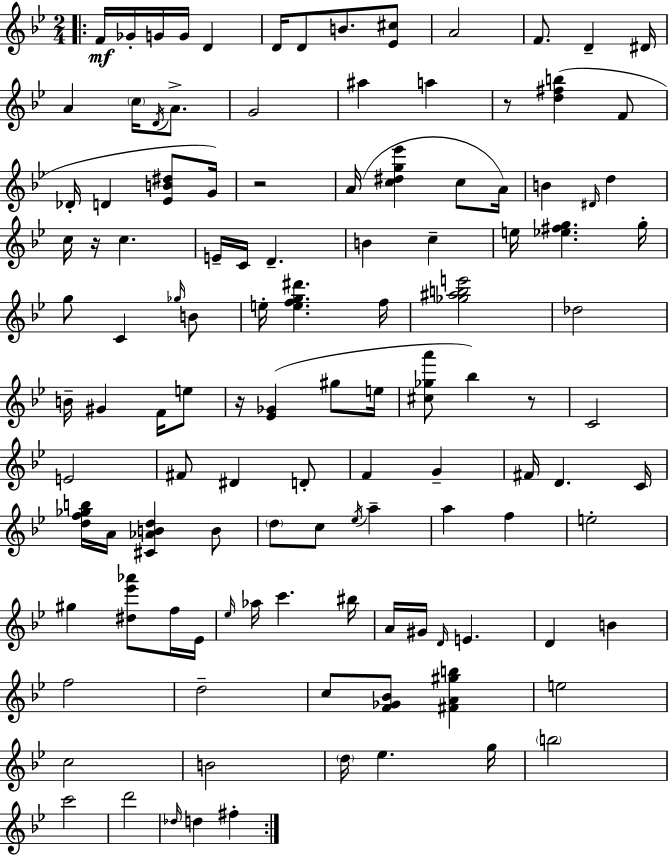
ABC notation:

X:1
T:
M:2/4
L:1/8
K:Bb
|: !mf!F/2 ._G/2 =G/2 =G/2 D2 | D/2 D =B3/2 [E^c] | A4 | F3/2 !tenuto!D2 ^D/2 |
A2 c/2 {/D/2} !accent!A3/2 | G4 | ^a2 =a2 | z ([d^f=b]2 =F |
._D/2 =D2 [E=B^d] G/2) | z4 | (A/2 [c^dge']2 c A/2) | =B2 {^D/2} =d2 |
c/2 z/2 c3 | !tenuto!=E/2 C/2 !tenuto!D3 | =B2 !tenuto!c2 | =e/2 [_e^fg]3 .g/2 |
g C2 {_g/2} =B | .=e/2 [=efg^d']3 f/2 | [_g^a=b=e']4 | _d4 |
!tenuto!=B/2 ^G2 F/2 =e | z/2 ([E_G]2 ^g =e/2 | [^c_ga'] b2) z | C4 |
=E4 | ^F ^D2 .=D | F2 !tenuto!G2 | ^F/2 D3 C/2 |
[df_g=b]/2 A/2 [^C_A=Bd]2 =B | d c {/e/2} !tenuto!a2 | a2 f2 | .=e4 |
^g2 [^de'_a'] f/2 E/2 | {e/2} _a/2 c'3 ^b/2 | A/2 ^G/2 {D/2} =E3 | D2 =B2 |
f4 | !tenuto!d4 | c [F_GB] [^FA^g=b]2 | =e4 |
c4 | =B4 | d/2 e3 g/2 | =b4 |
c'4 | d'4 | {_d/2} =d2 .^f2 :|